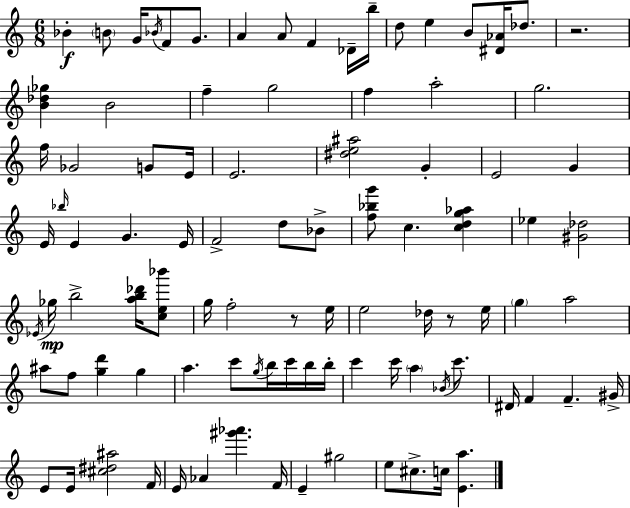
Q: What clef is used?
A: treble